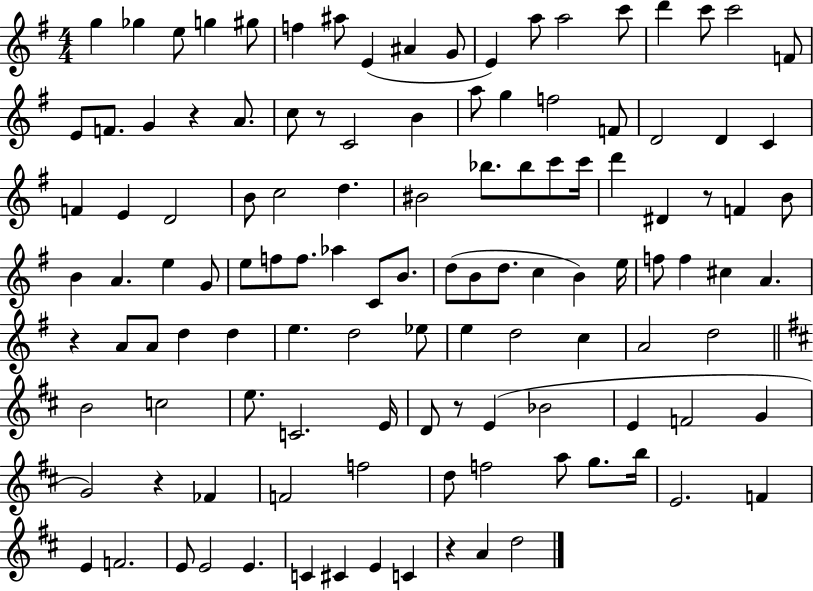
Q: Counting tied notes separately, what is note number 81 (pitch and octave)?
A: C5